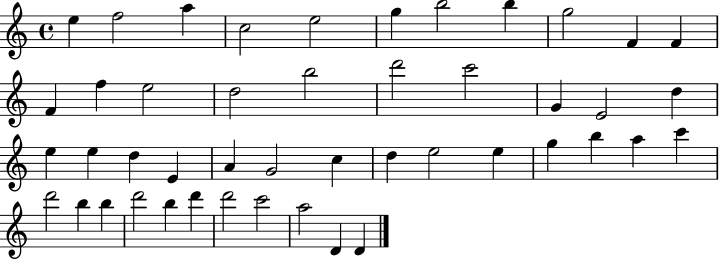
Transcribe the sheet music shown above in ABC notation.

X:1
T:
M:C
L:1/8
K:C
e2 f4 a2 | c4 e4 | g2 b4 b2 | g4 F2 F2 |
F2 f2 e4 | d4 b4 | d'4 c'4 | G2 E4 d2 |
e2 e2 d2 E2 | A2 G4 c2 | d2 e4 e2 | g2 b2 a2 c'2 |
d'4 b2 b2 | d'4 b2 d'2 | d'4 c'4 | a4 D2 D2 |]